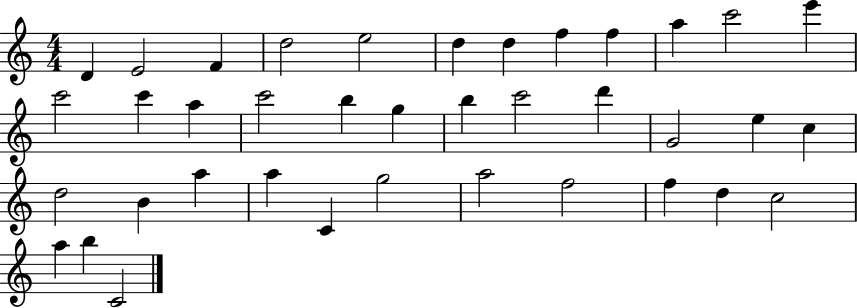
X:1
T:
M:4/4
L:1/8
K:C
D2 E4 F2 | d4 e4 | d2 d2 f2 f2 | a2 c'4 e'2 |
c'4 c'2 a2 | c'4 b2 g2 | b2 c'4 d'2 | G4 e2 c2 |
d4 B2 a2 | a2 C2 g4 | a4 f4 | f2 d2 c4 |
a2 b2 C4 |]